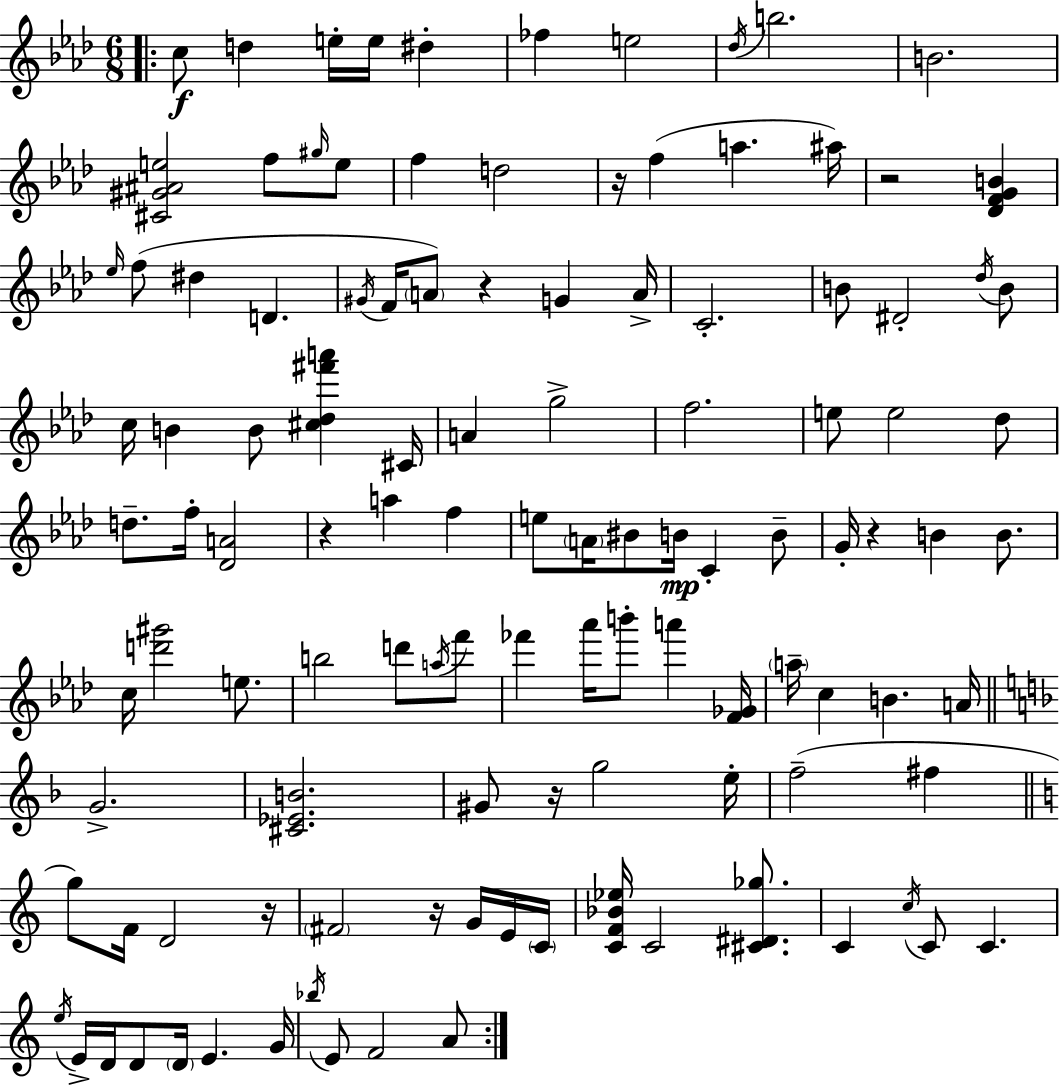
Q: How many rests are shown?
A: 8